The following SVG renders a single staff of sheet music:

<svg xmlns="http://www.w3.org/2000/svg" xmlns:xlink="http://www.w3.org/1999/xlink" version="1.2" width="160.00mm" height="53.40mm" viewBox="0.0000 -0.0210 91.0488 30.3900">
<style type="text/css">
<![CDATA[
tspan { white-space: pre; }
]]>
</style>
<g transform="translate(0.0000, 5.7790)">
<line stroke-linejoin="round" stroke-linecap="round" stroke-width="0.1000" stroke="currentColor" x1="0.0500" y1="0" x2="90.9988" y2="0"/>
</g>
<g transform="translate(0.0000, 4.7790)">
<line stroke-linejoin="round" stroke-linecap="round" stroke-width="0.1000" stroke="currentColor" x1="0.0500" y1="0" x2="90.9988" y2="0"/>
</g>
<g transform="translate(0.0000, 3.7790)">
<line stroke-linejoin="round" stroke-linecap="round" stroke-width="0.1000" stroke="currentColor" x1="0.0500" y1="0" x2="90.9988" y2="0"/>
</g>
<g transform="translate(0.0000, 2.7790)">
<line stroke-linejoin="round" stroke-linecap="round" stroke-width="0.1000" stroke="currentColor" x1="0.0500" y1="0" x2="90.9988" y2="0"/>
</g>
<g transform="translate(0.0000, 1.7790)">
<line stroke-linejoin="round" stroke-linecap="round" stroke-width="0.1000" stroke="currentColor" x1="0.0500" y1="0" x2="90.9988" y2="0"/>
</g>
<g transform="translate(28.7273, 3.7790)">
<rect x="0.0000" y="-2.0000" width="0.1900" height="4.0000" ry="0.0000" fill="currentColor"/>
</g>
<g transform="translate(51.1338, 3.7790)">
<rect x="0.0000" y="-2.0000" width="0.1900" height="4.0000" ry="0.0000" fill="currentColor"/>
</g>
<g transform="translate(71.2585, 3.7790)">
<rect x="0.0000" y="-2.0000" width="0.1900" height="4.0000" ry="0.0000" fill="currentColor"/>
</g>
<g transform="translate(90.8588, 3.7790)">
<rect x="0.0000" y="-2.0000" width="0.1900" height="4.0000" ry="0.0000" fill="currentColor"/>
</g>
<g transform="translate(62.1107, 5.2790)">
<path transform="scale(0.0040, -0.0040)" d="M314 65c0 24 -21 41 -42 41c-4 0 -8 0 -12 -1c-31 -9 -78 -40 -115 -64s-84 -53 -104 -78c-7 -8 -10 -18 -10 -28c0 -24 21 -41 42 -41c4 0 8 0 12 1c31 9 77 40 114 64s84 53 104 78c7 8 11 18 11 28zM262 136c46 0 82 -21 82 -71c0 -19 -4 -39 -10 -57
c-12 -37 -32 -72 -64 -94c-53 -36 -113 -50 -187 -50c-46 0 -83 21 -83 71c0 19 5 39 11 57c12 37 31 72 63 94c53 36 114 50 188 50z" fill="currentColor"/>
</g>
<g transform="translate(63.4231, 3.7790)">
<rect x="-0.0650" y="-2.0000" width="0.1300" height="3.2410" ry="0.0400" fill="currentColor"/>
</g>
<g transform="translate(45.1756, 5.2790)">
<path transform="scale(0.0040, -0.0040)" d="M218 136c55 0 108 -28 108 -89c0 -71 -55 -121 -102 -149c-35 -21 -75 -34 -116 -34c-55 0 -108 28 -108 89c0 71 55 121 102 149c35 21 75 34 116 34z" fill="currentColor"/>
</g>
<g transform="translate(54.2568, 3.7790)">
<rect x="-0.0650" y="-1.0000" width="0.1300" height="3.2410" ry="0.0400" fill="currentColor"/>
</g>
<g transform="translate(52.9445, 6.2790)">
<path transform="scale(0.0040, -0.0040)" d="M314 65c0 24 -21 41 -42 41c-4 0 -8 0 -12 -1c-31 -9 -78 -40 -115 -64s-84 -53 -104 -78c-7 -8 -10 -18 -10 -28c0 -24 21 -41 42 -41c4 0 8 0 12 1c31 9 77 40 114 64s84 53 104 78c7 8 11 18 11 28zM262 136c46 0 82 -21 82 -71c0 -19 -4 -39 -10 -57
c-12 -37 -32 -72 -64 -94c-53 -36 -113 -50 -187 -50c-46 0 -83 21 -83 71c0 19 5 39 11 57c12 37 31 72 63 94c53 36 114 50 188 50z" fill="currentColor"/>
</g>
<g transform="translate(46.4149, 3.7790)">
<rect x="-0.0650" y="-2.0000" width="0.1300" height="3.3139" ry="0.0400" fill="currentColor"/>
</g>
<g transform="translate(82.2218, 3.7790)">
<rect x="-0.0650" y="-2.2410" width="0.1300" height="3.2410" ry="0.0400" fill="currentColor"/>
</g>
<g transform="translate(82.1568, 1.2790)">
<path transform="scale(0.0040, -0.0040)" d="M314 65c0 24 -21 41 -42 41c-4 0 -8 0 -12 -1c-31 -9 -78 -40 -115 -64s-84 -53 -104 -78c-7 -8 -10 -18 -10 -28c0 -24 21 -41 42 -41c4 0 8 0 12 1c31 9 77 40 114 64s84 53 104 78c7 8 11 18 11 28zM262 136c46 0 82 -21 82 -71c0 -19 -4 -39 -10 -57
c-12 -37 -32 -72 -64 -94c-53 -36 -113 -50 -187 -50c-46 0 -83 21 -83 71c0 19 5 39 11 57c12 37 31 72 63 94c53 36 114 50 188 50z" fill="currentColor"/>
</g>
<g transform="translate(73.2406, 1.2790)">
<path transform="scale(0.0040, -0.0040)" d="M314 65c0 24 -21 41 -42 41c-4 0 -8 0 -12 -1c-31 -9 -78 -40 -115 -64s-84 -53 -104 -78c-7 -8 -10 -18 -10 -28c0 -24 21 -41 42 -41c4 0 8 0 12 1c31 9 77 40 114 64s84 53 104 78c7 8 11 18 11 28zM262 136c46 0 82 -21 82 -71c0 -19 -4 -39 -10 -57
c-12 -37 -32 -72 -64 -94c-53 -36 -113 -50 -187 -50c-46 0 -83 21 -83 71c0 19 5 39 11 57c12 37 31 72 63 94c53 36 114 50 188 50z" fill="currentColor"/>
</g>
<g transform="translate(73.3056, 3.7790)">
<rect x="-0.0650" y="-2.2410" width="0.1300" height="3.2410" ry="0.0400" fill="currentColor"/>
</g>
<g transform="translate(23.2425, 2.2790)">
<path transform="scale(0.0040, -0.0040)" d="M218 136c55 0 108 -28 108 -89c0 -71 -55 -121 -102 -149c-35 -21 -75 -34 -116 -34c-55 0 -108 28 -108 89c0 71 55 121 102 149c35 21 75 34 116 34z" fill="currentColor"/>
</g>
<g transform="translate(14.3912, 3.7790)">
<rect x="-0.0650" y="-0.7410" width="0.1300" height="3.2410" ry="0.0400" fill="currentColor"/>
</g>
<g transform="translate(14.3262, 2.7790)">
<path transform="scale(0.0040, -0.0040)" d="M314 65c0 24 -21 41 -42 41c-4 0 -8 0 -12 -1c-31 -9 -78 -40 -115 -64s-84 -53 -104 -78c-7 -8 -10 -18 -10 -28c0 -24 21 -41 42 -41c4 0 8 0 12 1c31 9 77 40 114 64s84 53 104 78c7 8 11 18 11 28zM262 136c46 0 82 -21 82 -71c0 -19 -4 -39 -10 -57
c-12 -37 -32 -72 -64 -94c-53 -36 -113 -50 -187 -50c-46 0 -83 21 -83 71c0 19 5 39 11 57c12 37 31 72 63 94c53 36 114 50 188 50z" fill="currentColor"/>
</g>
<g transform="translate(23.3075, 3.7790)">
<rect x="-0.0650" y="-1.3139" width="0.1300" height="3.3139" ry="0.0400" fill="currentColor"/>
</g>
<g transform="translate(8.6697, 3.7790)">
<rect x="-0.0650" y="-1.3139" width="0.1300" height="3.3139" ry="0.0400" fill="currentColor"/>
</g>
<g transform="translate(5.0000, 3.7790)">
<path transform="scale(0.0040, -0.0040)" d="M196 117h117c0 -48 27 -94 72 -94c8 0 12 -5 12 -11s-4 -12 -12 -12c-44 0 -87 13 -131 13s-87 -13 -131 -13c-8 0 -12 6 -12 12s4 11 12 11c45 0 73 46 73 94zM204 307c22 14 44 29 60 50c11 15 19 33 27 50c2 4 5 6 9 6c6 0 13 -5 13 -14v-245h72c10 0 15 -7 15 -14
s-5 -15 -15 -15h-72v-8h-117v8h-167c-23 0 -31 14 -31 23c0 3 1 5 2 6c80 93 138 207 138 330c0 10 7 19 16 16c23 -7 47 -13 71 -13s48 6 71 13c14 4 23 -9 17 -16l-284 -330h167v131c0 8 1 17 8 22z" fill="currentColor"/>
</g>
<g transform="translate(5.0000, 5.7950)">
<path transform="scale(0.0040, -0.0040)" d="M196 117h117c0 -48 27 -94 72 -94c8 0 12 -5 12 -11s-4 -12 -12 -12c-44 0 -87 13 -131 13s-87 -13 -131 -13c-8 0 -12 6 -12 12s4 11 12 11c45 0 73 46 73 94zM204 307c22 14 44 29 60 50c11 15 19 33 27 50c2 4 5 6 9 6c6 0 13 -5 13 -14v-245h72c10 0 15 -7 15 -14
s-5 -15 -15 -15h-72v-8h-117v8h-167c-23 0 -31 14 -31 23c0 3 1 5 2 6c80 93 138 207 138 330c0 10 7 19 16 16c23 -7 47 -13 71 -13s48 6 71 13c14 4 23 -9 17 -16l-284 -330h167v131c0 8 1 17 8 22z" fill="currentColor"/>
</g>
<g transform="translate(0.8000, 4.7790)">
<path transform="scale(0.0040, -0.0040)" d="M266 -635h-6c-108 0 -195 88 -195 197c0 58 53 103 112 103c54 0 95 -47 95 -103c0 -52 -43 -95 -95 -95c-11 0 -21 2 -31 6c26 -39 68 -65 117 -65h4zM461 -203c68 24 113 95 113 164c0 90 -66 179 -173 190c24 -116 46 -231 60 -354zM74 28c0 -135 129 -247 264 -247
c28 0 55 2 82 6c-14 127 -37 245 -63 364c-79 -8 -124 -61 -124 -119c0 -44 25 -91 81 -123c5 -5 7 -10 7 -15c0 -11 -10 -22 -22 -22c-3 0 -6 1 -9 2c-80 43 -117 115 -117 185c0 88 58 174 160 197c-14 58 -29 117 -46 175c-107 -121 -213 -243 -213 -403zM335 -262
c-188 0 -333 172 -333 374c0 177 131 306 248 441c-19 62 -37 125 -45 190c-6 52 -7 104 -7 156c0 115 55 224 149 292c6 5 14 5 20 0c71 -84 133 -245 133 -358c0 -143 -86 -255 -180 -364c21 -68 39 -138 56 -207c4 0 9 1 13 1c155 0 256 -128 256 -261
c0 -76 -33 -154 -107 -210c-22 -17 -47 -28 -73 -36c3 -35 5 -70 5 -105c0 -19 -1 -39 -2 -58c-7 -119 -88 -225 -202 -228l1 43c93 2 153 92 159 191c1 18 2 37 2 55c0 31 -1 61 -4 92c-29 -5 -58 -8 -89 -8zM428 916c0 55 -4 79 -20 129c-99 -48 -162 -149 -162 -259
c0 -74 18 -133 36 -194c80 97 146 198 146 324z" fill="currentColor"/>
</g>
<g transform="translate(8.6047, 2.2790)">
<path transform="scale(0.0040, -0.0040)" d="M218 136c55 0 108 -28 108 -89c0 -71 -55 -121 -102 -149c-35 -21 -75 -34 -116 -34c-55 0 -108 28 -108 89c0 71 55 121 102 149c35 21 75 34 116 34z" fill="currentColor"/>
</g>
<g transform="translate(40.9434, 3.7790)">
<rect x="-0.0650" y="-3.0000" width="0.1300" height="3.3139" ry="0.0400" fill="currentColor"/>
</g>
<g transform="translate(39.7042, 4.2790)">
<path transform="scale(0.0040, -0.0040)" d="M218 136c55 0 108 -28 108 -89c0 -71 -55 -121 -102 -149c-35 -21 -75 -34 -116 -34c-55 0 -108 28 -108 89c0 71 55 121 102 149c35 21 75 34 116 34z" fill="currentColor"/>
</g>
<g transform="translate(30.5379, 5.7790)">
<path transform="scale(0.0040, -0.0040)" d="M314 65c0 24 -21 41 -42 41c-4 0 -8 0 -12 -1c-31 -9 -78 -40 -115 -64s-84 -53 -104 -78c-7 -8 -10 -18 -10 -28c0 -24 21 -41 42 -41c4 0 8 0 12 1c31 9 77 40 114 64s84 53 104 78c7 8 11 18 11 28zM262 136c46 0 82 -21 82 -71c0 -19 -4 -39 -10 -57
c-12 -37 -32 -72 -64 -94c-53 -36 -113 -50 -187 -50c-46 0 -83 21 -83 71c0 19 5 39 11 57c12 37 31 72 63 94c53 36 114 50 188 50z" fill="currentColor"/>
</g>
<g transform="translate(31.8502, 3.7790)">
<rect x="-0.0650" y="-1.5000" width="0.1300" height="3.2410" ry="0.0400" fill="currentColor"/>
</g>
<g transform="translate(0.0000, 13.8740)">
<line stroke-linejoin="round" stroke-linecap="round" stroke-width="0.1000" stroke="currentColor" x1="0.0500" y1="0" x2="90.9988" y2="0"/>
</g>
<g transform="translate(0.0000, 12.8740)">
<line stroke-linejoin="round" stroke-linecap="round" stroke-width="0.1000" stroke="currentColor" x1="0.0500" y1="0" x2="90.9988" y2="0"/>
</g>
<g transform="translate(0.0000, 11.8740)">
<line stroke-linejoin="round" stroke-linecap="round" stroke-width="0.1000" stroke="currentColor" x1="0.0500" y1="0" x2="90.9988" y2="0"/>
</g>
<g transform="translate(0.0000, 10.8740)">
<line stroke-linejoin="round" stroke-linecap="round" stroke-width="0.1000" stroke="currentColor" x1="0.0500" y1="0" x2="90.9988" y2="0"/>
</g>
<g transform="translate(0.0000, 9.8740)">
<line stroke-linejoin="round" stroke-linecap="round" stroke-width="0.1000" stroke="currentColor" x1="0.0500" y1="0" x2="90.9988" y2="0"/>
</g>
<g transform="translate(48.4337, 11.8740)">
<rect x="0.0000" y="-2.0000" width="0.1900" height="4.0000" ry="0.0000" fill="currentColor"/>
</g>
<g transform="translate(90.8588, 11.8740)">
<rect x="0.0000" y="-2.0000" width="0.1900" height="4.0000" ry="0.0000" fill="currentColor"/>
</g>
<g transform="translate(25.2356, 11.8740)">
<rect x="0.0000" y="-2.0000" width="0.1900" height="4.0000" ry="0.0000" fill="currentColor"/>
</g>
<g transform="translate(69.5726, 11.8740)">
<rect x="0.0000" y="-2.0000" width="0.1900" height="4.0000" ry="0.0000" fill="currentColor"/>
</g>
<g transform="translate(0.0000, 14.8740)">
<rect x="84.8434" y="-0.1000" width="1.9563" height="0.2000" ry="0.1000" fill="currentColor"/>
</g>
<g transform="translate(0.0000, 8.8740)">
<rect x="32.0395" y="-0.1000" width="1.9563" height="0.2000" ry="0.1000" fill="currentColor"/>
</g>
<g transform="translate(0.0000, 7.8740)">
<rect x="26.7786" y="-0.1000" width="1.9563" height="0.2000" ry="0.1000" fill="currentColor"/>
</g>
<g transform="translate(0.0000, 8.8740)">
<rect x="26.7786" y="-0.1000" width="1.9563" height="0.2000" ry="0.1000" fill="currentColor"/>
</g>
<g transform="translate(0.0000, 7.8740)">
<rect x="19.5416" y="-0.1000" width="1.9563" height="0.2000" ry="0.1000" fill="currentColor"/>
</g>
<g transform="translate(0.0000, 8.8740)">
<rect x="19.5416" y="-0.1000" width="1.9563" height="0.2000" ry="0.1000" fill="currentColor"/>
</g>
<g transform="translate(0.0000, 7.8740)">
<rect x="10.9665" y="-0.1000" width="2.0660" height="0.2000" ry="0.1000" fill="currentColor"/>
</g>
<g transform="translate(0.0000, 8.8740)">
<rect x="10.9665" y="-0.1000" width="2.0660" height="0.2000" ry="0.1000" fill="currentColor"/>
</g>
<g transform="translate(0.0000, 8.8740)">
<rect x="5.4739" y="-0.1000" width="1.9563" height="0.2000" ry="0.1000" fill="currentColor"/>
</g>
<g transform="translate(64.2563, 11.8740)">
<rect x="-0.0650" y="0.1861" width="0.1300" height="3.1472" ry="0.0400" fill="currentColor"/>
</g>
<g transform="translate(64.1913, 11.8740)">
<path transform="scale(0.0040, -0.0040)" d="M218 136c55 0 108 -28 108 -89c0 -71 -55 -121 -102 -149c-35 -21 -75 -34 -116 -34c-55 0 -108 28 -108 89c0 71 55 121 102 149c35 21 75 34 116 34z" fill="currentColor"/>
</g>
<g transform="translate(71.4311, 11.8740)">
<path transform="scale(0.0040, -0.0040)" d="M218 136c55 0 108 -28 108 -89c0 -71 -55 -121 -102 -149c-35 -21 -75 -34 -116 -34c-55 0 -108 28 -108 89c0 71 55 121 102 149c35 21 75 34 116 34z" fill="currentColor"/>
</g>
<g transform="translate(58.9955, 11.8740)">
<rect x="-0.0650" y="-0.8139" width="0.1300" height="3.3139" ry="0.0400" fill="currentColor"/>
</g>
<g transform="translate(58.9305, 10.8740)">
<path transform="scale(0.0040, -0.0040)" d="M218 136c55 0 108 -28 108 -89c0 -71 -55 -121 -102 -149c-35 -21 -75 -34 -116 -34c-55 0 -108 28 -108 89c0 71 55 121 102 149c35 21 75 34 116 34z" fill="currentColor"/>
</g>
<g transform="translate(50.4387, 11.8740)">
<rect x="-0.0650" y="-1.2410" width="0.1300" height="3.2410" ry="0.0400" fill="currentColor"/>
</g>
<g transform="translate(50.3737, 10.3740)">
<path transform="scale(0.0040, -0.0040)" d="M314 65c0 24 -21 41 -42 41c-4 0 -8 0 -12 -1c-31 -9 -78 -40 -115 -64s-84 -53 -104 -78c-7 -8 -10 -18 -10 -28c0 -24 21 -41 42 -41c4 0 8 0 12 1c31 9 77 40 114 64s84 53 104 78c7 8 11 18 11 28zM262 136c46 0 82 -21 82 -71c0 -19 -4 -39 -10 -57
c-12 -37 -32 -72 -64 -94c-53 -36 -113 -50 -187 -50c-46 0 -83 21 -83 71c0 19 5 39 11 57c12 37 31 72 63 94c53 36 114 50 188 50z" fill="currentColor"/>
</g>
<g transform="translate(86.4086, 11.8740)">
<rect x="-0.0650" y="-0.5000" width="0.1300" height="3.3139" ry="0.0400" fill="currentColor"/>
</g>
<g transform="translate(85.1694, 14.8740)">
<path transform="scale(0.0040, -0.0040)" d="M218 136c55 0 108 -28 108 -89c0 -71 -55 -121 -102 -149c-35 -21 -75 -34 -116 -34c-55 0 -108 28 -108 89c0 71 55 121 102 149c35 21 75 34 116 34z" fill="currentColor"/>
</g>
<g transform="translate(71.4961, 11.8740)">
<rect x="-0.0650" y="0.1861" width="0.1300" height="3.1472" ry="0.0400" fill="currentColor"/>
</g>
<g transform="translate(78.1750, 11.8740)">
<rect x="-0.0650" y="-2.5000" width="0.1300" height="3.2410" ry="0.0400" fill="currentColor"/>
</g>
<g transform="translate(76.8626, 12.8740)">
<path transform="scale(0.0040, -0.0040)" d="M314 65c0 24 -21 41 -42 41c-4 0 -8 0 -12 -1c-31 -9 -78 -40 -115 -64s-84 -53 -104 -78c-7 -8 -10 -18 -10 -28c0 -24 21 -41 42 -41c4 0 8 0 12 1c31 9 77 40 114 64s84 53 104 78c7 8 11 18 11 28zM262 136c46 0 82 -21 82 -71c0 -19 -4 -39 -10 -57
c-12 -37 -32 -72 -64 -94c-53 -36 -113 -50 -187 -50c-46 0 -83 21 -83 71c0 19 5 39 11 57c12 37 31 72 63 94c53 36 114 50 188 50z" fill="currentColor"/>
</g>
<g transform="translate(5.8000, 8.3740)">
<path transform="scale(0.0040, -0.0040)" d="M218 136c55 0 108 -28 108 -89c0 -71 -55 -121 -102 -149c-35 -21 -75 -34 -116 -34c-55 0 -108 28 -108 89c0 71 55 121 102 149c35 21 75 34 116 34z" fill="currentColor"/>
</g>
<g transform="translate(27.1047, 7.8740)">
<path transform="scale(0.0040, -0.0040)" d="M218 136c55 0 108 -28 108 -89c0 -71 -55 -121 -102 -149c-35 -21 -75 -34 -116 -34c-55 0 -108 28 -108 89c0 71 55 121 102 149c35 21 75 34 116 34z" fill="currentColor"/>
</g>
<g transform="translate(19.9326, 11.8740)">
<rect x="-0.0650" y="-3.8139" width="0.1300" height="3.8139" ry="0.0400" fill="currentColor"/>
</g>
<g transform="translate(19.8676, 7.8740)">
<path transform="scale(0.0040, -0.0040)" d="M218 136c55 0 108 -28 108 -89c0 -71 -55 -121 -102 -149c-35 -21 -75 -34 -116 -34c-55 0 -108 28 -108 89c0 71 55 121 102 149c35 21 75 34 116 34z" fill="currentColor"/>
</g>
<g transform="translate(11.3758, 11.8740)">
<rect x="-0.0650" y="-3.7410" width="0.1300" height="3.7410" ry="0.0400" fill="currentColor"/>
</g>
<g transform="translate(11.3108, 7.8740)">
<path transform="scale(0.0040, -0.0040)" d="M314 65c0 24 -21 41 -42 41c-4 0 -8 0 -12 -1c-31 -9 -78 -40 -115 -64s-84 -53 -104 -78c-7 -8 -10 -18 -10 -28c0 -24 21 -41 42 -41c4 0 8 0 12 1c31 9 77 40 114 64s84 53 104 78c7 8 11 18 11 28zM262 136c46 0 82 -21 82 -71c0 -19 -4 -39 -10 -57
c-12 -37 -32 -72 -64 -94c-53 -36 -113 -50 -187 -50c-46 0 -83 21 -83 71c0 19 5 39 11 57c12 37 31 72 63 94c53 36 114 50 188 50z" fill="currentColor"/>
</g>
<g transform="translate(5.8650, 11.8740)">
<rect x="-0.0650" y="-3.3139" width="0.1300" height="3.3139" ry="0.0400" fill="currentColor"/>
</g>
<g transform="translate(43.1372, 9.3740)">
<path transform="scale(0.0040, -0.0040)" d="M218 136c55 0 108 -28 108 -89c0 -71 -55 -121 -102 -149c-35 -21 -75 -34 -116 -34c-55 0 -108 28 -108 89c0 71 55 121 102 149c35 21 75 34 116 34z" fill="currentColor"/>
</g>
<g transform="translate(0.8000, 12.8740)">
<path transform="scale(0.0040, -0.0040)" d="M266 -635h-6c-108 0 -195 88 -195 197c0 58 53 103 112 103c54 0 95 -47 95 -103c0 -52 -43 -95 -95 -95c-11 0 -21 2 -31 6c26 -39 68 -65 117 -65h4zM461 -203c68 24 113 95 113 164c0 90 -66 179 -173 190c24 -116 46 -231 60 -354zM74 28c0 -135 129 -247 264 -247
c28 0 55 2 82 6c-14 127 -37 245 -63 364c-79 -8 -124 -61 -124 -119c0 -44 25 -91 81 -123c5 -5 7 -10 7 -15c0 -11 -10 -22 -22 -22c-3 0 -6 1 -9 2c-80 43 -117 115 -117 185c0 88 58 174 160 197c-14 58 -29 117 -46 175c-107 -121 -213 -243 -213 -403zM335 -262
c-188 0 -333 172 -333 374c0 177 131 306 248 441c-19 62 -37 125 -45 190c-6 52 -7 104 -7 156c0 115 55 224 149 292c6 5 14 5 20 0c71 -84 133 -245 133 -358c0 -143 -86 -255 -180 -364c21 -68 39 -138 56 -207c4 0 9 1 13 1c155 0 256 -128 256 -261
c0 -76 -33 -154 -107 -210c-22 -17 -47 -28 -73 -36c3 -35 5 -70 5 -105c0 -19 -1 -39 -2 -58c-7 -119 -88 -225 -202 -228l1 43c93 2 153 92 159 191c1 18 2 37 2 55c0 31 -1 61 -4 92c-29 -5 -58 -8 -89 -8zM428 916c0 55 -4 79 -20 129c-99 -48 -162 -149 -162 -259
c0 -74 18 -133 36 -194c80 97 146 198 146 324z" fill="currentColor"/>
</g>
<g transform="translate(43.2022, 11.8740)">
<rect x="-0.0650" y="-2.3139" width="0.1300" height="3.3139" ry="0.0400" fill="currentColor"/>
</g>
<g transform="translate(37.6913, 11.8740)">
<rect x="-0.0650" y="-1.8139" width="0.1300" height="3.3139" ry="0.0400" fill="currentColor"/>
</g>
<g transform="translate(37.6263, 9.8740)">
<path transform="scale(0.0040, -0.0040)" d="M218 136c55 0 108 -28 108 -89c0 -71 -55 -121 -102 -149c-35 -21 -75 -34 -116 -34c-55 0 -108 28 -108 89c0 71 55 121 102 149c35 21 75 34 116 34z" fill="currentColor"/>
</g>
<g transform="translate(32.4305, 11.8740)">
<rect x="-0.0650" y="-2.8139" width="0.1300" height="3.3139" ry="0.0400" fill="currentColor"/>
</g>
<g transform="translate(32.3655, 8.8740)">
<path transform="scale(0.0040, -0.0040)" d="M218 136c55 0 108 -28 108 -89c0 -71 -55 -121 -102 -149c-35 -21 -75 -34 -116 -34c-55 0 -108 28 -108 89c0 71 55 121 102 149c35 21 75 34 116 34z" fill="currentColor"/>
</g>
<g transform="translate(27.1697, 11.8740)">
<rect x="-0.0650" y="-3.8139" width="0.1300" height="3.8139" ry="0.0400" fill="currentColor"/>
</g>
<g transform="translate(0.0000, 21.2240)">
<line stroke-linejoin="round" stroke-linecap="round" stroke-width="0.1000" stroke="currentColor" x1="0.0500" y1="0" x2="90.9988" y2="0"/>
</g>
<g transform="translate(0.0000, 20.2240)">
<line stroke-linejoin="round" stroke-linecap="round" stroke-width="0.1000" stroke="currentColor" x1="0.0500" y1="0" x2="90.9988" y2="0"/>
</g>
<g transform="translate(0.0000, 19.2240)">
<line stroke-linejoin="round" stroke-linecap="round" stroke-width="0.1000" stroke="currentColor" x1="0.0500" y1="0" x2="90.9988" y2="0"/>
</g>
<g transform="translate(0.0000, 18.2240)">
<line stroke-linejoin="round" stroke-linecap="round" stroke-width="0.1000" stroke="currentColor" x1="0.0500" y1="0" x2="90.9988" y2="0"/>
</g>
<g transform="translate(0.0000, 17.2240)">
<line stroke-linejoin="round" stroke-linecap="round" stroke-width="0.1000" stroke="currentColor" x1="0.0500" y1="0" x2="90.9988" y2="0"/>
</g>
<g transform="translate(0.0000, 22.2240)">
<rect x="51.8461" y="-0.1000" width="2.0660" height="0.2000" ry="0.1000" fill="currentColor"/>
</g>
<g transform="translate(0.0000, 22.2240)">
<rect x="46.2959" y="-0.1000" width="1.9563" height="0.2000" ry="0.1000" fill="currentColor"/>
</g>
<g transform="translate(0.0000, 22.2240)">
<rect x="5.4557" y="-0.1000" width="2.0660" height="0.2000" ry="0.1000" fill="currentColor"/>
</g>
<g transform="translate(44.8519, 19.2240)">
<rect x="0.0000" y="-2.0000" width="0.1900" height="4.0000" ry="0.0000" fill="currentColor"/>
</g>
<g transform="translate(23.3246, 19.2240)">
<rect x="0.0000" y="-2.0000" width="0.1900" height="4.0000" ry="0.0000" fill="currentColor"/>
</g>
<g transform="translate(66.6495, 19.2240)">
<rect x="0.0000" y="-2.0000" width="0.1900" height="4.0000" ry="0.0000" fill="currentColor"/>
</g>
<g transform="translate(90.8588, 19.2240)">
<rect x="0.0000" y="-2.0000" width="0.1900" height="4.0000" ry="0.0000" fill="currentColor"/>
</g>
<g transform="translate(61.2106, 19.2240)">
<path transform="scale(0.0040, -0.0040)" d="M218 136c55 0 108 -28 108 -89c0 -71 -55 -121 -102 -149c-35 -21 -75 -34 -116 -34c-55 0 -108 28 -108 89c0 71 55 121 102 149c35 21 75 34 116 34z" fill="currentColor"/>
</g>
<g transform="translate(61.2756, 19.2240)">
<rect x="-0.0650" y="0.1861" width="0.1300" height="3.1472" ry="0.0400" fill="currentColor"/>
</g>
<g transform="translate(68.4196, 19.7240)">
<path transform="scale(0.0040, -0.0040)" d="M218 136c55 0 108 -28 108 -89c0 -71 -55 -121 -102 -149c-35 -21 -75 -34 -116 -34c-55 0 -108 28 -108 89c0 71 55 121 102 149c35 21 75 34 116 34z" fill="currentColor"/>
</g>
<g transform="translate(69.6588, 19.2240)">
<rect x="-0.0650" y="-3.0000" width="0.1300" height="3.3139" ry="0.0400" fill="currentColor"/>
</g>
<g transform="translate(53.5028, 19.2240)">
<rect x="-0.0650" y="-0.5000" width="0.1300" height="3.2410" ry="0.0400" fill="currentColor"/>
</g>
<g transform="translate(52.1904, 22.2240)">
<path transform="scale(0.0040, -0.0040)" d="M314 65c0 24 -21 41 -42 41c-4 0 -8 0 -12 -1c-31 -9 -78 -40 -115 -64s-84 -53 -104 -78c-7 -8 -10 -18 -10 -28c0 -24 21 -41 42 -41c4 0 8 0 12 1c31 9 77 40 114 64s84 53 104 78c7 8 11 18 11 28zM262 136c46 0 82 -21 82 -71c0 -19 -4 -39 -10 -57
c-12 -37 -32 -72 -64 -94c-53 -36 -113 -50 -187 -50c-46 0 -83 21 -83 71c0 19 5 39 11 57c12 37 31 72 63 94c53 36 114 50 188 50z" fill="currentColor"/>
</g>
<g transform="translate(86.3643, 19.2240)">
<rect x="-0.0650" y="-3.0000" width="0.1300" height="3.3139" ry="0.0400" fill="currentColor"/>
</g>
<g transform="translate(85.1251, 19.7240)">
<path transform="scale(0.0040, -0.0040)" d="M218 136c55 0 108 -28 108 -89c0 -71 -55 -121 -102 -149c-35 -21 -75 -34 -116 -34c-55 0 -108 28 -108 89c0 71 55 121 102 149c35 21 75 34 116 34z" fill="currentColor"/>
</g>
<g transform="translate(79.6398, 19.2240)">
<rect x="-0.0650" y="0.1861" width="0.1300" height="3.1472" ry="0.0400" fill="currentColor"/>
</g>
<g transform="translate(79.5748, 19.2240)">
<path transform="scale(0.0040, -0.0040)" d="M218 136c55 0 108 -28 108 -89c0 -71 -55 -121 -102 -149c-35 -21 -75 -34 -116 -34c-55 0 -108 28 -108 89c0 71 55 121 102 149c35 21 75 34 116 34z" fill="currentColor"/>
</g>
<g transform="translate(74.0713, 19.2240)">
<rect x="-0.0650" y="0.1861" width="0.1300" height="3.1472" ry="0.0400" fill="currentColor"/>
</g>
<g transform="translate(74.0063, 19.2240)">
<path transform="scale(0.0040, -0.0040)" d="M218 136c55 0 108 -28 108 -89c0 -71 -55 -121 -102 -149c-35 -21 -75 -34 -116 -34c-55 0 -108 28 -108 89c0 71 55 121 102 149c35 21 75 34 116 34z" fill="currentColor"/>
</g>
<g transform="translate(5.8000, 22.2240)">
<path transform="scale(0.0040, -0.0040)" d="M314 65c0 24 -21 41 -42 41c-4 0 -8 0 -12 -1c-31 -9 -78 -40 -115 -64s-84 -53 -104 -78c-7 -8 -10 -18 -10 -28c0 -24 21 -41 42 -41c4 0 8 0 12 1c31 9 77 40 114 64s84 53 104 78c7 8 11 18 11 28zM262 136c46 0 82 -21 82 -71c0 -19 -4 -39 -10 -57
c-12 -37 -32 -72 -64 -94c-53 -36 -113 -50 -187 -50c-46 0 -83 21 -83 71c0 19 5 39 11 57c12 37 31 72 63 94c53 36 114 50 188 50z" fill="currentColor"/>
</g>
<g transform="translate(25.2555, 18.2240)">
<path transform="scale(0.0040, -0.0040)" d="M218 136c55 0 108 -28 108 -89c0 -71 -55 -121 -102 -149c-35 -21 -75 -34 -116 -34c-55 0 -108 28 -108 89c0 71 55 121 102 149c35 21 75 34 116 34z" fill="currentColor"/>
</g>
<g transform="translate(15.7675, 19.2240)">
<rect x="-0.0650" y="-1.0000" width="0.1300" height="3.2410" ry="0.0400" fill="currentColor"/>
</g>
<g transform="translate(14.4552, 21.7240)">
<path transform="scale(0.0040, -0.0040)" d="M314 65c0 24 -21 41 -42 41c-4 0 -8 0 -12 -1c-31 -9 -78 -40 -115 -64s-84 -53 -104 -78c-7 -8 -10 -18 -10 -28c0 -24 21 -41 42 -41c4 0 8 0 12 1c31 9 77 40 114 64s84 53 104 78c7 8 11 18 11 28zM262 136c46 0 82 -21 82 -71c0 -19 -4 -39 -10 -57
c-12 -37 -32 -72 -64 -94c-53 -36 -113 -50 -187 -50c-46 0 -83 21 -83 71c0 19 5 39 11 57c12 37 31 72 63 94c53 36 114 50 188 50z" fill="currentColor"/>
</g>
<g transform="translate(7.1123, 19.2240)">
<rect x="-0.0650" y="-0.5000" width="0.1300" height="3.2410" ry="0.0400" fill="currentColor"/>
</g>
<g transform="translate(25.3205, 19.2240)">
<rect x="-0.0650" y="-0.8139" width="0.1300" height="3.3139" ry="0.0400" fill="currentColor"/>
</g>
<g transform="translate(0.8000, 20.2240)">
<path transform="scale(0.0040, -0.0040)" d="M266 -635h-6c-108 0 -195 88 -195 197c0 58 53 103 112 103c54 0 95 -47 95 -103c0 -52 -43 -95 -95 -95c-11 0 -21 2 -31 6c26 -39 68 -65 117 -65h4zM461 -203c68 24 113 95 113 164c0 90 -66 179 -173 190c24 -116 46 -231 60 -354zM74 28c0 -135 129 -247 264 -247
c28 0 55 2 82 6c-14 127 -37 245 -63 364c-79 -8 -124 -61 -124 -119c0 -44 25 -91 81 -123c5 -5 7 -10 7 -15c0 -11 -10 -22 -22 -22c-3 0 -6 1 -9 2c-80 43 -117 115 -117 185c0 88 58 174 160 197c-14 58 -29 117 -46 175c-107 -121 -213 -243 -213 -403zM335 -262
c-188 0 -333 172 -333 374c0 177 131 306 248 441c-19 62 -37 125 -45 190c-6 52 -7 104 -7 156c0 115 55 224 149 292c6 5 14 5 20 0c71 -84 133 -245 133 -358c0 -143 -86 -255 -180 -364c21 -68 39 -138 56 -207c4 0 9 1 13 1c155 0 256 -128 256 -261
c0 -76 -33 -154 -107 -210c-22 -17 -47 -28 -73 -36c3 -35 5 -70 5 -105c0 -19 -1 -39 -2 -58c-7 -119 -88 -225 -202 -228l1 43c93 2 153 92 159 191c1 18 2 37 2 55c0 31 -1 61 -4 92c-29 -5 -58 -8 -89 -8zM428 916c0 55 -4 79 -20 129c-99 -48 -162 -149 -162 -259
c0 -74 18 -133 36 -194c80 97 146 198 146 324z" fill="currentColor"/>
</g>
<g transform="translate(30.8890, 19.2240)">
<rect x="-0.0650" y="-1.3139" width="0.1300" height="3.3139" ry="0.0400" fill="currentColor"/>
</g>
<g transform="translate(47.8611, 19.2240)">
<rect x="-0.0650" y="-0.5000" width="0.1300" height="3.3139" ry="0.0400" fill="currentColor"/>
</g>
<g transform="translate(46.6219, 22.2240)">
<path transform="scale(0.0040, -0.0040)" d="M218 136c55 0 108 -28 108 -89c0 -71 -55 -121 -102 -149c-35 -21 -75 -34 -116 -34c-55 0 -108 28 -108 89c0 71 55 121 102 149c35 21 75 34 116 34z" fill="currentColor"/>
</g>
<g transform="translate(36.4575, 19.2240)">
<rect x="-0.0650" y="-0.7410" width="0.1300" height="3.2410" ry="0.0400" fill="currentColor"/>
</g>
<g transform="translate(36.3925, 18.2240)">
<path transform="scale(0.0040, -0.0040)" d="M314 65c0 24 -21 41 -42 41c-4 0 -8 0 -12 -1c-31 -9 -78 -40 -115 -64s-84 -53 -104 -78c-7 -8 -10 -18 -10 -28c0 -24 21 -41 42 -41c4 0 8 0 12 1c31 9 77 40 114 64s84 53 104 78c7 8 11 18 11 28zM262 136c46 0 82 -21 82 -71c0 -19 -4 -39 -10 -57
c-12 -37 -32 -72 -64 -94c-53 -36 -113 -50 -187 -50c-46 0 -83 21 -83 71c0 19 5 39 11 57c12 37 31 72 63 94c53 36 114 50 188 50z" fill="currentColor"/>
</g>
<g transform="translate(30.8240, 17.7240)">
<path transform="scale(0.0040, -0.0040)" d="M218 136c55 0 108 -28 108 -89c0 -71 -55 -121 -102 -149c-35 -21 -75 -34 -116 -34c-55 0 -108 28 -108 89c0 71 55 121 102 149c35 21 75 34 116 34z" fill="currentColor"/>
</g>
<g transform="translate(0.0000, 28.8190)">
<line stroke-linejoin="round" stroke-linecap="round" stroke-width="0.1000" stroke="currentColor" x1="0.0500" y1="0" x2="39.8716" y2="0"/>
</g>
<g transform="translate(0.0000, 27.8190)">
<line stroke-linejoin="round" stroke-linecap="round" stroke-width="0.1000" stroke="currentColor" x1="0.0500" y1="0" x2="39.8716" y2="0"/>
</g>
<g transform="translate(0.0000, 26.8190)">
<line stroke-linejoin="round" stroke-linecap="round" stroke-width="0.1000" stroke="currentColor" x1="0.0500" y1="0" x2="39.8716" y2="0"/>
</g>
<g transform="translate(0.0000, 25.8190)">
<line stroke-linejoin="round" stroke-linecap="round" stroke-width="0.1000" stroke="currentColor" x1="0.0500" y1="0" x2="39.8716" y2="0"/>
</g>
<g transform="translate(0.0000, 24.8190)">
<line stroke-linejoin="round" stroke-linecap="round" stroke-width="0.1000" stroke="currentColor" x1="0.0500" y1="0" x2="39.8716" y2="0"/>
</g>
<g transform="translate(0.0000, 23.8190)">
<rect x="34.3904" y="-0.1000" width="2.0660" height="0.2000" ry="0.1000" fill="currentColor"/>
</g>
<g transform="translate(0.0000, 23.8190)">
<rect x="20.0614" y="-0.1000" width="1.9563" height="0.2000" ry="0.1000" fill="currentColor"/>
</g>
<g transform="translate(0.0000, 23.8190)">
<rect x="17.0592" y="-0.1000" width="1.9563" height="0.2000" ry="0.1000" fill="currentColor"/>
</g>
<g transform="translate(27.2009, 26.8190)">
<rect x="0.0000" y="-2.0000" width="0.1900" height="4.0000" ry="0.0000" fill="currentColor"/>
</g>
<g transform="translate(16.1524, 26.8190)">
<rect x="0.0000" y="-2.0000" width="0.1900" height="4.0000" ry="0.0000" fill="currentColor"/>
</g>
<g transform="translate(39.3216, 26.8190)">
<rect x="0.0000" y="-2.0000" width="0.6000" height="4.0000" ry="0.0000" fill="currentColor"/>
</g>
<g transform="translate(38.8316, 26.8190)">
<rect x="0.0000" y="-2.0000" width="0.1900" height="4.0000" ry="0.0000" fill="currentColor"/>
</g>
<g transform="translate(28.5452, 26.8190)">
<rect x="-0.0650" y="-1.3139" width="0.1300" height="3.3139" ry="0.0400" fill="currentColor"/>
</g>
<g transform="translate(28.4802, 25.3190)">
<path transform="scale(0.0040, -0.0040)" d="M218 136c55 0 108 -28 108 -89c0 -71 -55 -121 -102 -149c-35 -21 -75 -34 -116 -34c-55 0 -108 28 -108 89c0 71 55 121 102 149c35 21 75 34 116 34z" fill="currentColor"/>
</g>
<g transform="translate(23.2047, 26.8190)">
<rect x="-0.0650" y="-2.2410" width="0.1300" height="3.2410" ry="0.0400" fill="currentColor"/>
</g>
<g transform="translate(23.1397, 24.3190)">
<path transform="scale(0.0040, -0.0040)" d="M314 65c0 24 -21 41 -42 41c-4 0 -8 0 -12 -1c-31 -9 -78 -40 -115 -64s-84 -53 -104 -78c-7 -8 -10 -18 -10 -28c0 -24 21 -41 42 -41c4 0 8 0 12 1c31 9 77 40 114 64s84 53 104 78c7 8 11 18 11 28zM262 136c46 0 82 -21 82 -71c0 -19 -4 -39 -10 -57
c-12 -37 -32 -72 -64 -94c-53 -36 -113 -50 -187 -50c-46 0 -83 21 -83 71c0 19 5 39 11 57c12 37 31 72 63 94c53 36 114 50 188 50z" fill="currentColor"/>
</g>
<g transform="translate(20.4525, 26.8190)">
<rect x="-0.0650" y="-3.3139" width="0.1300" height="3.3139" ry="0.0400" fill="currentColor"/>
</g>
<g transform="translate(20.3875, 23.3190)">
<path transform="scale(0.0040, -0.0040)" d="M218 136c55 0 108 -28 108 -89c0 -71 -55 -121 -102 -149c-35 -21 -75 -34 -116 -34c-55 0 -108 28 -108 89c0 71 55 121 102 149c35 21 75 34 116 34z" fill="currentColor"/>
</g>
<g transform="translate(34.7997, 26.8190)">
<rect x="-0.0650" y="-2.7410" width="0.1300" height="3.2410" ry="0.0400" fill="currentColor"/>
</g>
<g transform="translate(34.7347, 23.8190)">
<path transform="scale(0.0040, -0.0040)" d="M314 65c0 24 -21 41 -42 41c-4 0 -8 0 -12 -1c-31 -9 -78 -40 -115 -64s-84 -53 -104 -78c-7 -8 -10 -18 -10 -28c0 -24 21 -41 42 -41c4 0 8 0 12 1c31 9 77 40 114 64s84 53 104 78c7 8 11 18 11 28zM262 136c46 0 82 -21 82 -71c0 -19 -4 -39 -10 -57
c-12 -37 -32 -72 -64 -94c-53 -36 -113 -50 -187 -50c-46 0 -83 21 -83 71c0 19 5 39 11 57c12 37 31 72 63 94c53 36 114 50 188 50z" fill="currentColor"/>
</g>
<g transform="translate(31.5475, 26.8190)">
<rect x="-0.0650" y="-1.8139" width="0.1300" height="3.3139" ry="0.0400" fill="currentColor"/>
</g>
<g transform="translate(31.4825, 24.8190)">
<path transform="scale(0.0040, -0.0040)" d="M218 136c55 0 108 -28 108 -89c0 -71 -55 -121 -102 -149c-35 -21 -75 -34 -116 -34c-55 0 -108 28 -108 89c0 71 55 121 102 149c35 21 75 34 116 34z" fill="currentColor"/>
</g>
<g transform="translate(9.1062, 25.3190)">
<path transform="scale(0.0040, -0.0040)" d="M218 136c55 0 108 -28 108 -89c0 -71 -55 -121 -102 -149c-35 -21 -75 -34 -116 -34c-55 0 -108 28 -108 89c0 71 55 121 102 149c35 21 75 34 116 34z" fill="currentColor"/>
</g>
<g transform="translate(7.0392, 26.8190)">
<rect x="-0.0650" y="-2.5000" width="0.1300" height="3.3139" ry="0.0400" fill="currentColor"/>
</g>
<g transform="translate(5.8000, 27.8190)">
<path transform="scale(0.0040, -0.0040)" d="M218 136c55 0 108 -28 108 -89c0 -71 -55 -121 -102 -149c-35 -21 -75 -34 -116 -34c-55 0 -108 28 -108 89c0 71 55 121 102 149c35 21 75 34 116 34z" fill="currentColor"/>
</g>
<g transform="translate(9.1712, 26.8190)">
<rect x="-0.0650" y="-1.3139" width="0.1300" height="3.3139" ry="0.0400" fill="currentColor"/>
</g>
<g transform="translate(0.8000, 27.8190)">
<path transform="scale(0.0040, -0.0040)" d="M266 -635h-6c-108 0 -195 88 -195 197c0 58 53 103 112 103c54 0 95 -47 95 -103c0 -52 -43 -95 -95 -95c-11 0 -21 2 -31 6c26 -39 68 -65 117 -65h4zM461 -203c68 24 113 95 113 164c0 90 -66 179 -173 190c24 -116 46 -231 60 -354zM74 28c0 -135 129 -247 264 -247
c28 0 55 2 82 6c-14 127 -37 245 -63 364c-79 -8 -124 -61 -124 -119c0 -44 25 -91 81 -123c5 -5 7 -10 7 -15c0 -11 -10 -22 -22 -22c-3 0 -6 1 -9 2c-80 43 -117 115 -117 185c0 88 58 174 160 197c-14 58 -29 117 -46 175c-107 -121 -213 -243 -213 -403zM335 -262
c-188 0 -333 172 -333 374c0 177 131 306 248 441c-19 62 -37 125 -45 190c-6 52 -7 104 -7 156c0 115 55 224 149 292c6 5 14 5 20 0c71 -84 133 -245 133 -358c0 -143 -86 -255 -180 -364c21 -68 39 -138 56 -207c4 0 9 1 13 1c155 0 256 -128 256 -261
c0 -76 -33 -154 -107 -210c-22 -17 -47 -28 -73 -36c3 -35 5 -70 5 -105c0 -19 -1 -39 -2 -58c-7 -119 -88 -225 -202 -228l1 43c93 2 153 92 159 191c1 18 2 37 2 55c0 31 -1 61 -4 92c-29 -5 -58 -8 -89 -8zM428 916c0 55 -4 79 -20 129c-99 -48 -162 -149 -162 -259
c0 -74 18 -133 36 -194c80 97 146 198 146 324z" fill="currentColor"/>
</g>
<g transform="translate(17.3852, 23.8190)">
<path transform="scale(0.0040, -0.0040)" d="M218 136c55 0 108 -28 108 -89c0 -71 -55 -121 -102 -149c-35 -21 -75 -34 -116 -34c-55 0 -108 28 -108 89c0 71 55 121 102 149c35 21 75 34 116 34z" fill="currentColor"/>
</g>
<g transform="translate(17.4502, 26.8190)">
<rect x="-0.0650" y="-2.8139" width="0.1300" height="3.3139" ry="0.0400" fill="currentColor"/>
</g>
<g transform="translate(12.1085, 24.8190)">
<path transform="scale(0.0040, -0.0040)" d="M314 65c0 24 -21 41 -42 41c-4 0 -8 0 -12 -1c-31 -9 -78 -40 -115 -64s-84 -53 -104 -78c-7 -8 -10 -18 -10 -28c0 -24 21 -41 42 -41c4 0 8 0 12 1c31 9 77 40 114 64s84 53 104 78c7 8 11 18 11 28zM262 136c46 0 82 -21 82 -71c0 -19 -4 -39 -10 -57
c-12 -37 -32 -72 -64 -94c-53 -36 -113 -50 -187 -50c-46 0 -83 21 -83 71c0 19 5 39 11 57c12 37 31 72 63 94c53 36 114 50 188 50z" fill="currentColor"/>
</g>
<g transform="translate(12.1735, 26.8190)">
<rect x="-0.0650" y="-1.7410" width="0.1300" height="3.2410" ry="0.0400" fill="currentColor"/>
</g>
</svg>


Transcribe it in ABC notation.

X:1
T:
M:4/4
L:1/8
K:C
e2 d4 e2 | E4 A2 F2 | D4 F4 | g4 g4 |
b2 c'4 c'2 | c'2 a2 f2 g2 | e4 d2 B2 | B2 G4 C2 |
C4 D4 | d2 e2 d4 | C2 C4 B2 | A2 B2 B2 A2 |
G2 e2 f4 | a2 b2 g4 | e2 f2 a4 |]